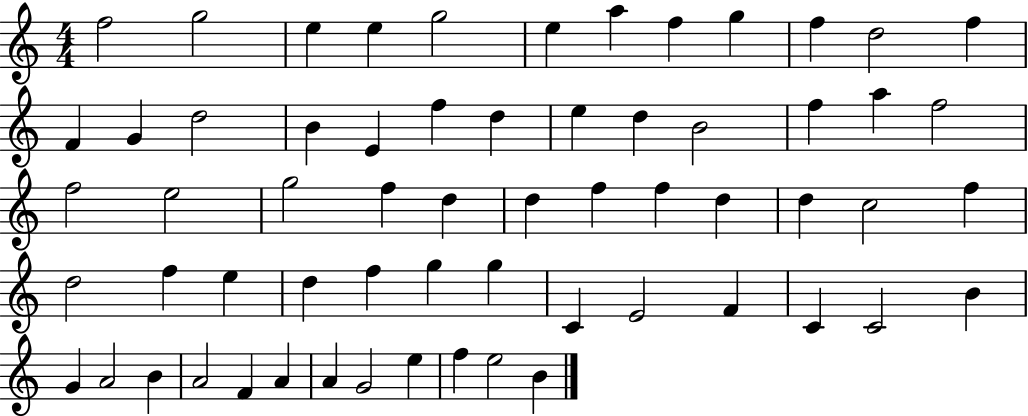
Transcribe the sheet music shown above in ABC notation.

X:1
T:
M:4/4
L:1/8
K:C
f4 g4 | e2 e2 g4 | e2 a2 f2 g2 | f2 d4 f2 |
F2 G2 d4 | B2 E2 f2 d2 | e2 d2 B4 | f2 a2 f4 |
f4 e4 | g4 f2 d2 | d2 f2 f2 d2 | d2 c4 f2 |
d4 f2 e2 | d2 f2 g2 g2 | C2 E4 F2 | C2 C4 B2 |
G2 A4 B2 | A4 F2 A2 | A2 G4 e2 | f2 e4 B2 |]